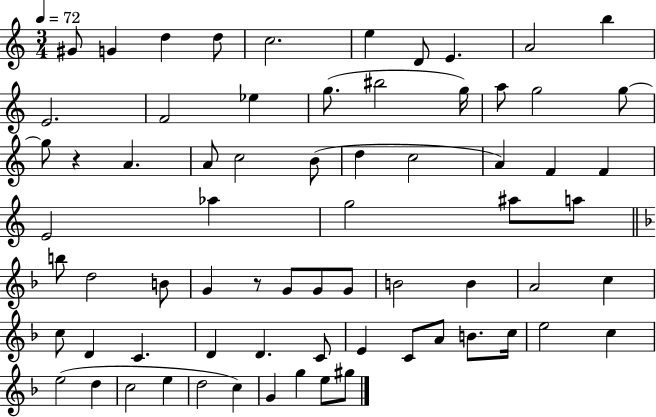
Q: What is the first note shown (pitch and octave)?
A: G#4